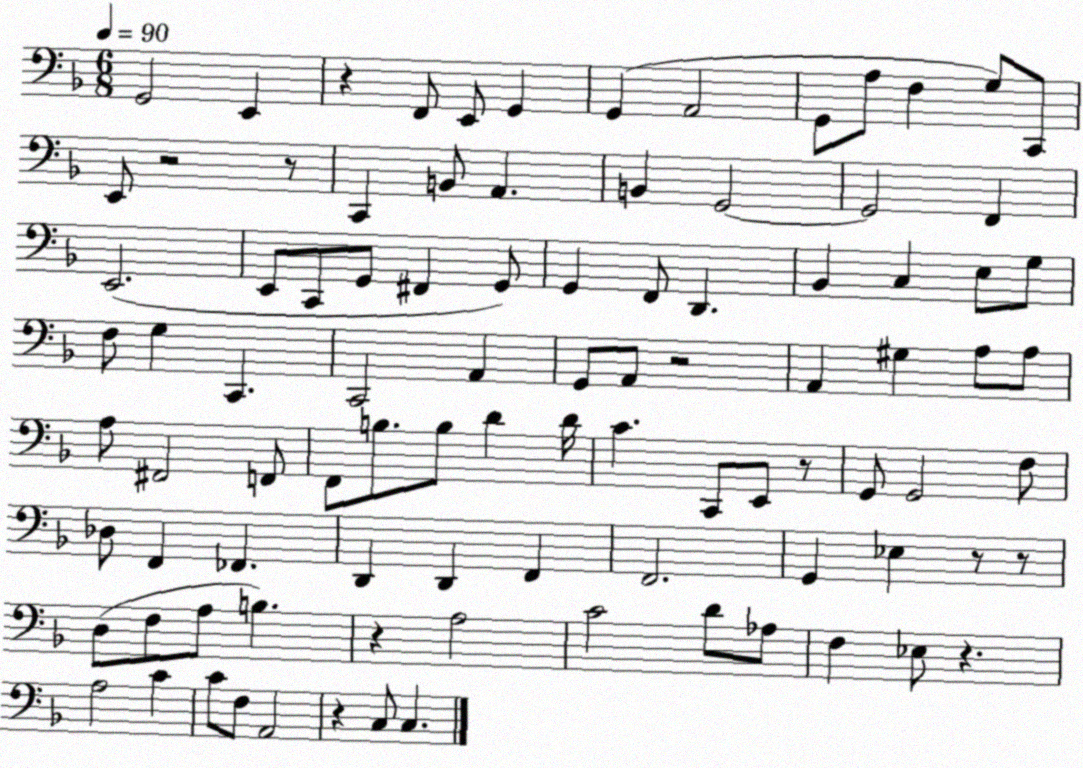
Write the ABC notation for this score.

X:1
T:
M:6/8
L:1/8
Q:1/4=90
K:F clef=bass
G,,4 E,,2 | z2 F,, E,, G,,2 | (G,,2 A,,4 | G,, A, F,2 G,) C,, |
E,, z4 z | C,,2 =B,, A,,3 | =B,,2 G,,4- | G,,4 F,,2 |
(E,,6 | E,, C,, G,, ^F,,2 G,,) | G,,2 F,, D,,3 | B,,2 C,2 E, G, |
F, G,2 C,,3 | C,,4 A,,2 | G,, A,, z4 | A,,2 ^G,2 A, A, |
A, ^F,,4 =F,, | F,, =B,3/2 =B, D2 D/2 | C3 C,, E,, z | G,, G,,4 F, |
_D, F,,2 _F,,3 | D,,2 D,,2 F,,2 | F,,6 | G,,2 _E,2 z z |
(D, F, A, =B,3) | z2 A,4 | C4 D _A, | F,2 _E, z3 |
A,4 C2 | C F, A,,4 | z2 C, C,3 |]